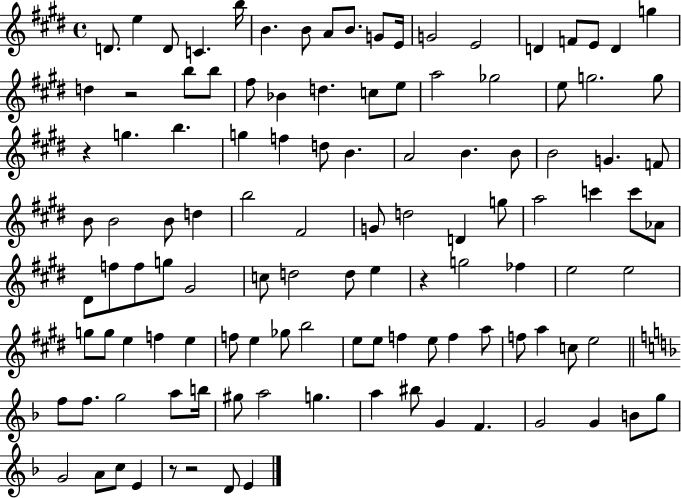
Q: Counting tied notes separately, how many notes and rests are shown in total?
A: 116